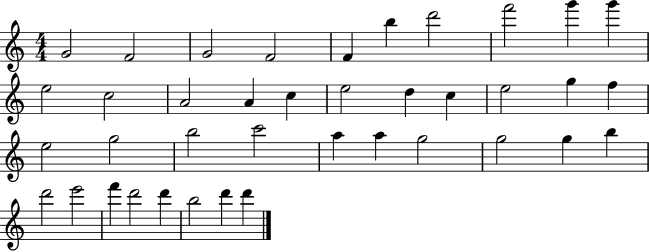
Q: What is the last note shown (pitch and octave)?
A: D6